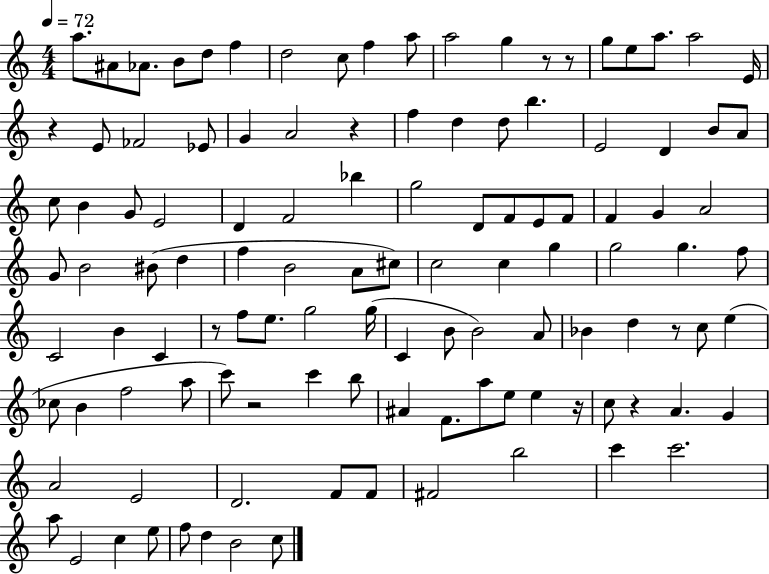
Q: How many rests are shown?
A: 9